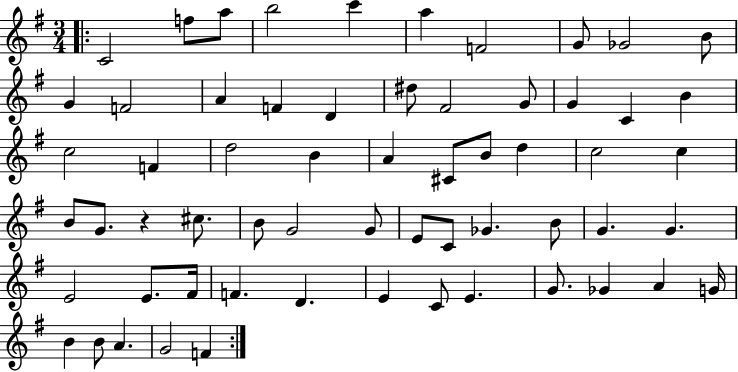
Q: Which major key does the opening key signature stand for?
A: G major